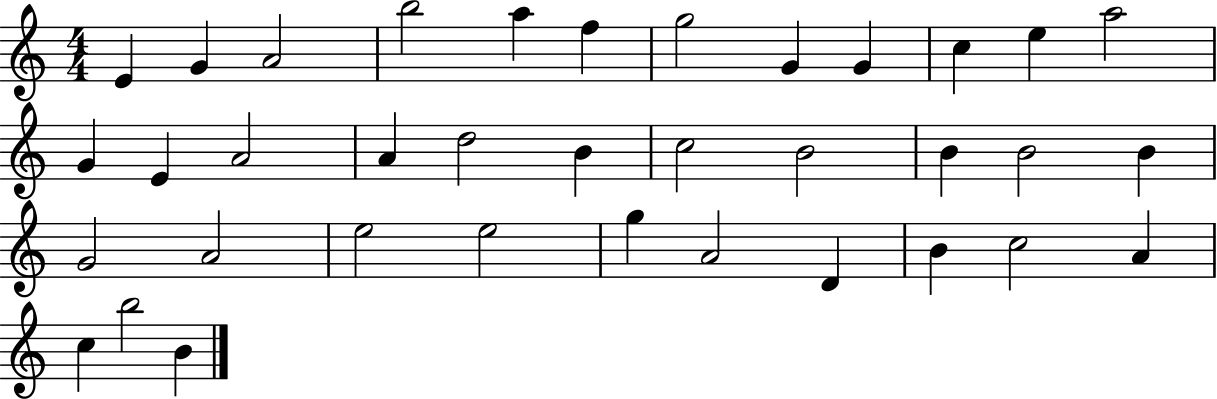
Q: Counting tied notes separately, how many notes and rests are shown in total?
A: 36